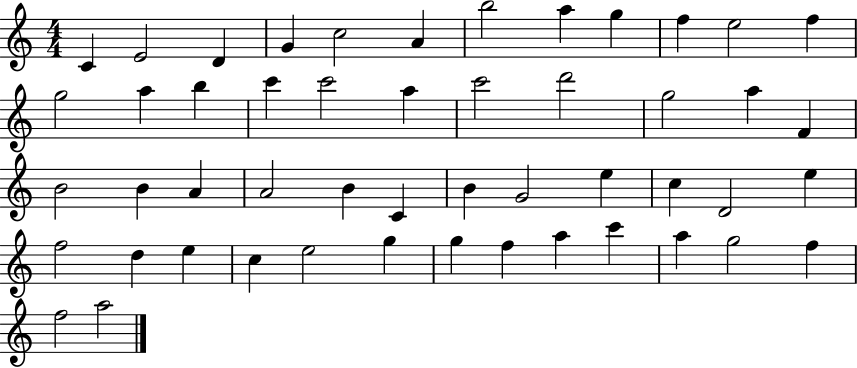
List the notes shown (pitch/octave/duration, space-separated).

C4/q E4/h D4/q G4/q C5/h A4/q B5/h A5/q G5/q F5/q E5/h F5/q G5/h A5/q B5/q C6/q C6/h A5/q C6/h D6/h G5/h A5/q F4/q B4/h B4/q A4/q A4/h B4/q C4/q B4/q G4/h E5/q C5/q D4/h E5/q F5/h D5/q E5/q C5/q E5/h G5/q G5/q F5/q A5/q C6/q A5/q G5/h F5/q F5/h A5/h